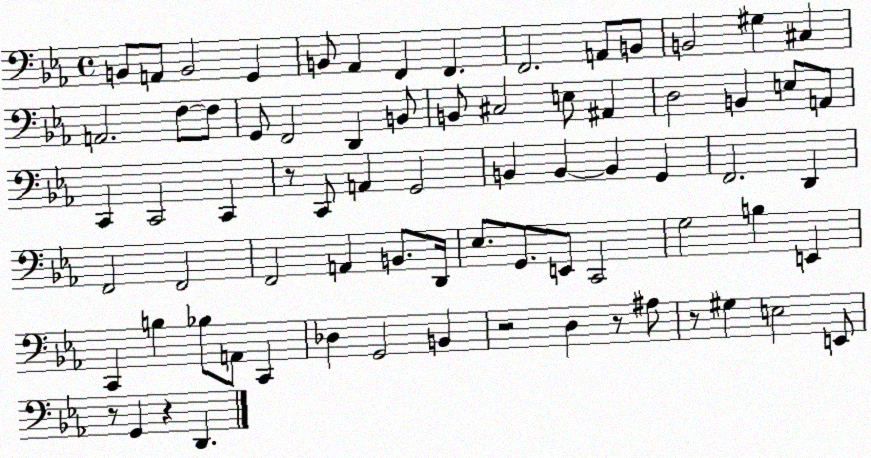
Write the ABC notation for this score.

X:1
T:
M:C
L:1/8
K:Eb clef=bass
=B,, =A,, =B,,4 G,,2 | =B,, A,,2 F,,2 F,,3 | F,,6 =A,, =B,, | =B,,4 ^G,2 ^C,2 |
=A,,6 F,- F, | G,, F,,4 D,,2 =B,, | =B,, ^C,4 =E, ^A,,2 | D,4 =B,,2 =E, =A,, |
C,,2 C,,4 C,,2 | z C,, =A,,2 G,,4 | =B,,2 =B,,2- =B,,2 G,,2 | F,,6 D,,2 |
F,,4 F,,4 | F,,4 =A,,2 =B,,3/2 D,,/2 | E,3/2 G,,3/2 =E,, C,,4 | G,4 =B,2 =E,,2 |
C,,2 =B,2 _B, =A,, C,,2 | _D,2 G,,4 =B,,2 | z4 D,2 z ^A, | z ^G,2 =E,4 =E,, |
z G,,2 z2 D,,3 |]